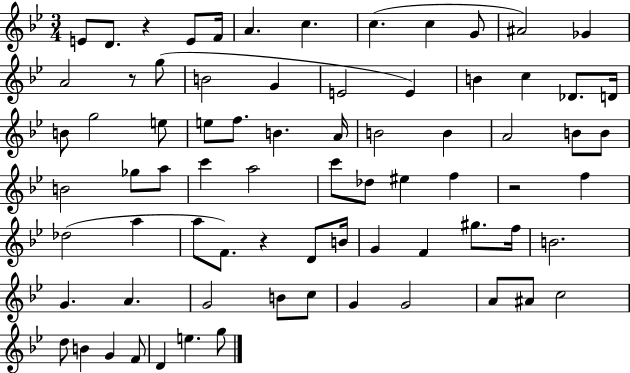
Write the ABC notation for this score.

X:1
T:
M:3/4
L:1/8
K:Bb
=E D3/2 z2 =E F/2 | A3 c3 | (c3 c2 G | ^A4) _G2 |
A4 z (g | =B4 G2 | =E4 =E2) | =B2 c2 _D3/2 =D/2 |
=B g4 =e | =e f3/2 =B3 A/2 | =B4 =B2 | A4 =B =B |
=B4 _g a | c'2 a4 | c' _d ^e2 f2 | z4 f2 |
(_d4 a2 | a F3/2) z2 D =B/2 | G2 F2 ^g3/2 f/2 | =B6 |
G3 A3 | G4 =B c | G2 G4 | A ^A c4 |
d =B2 G2 F | D2 =e3 g |]